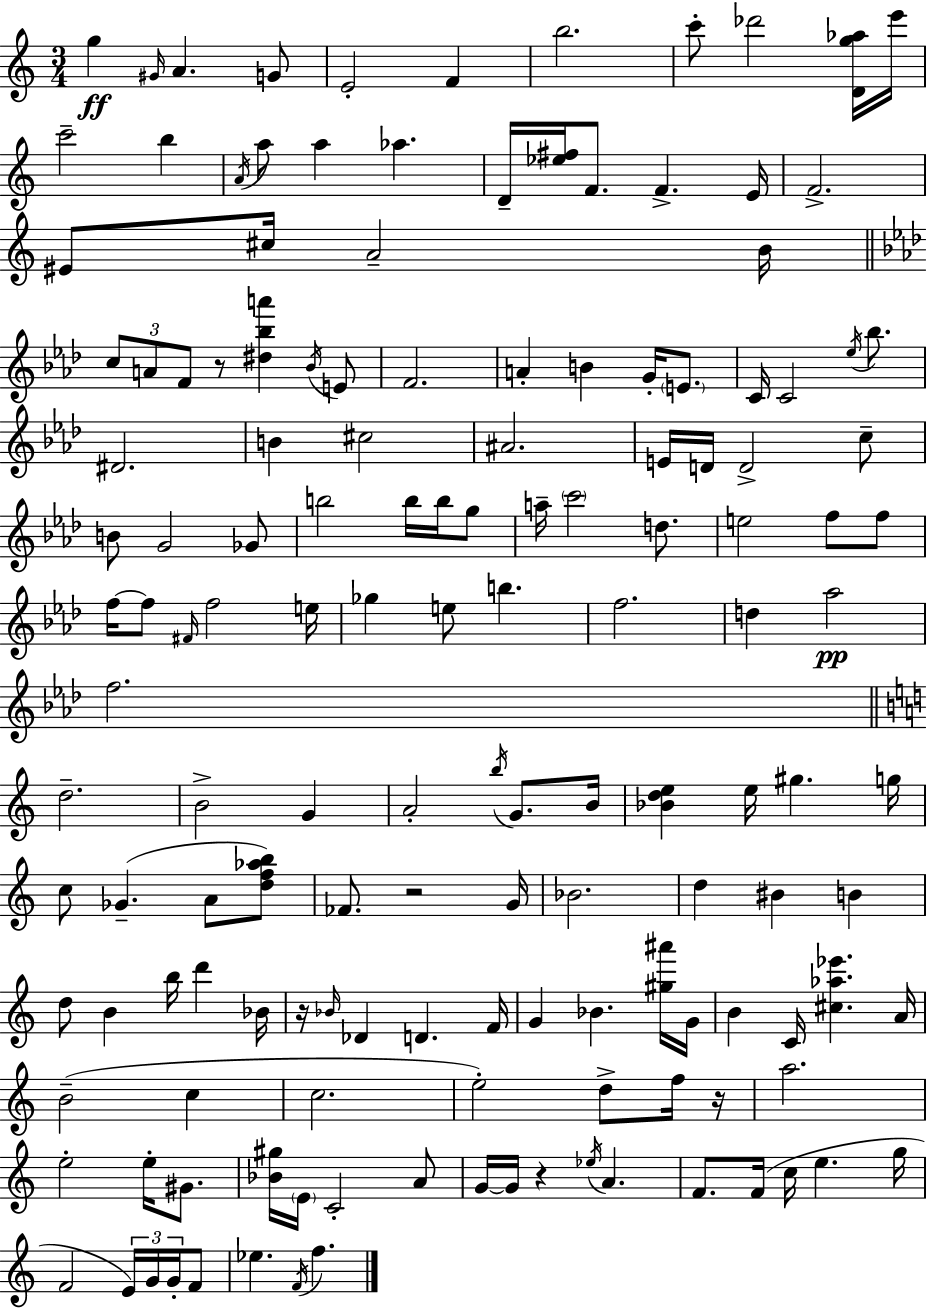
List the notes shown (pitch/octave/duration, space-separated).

G5/q {G#4/s} A4/q. G4/e E4/h F4/q B5/h. C6/e Db6/h [D4,G5,Ab5]/s E6/s C6/h B5/q {A4/s} A5/e A5/q Ab5/q. D4/s [Eb5,F#5]/s F4/e. F4/q. E4/s F4/h. E#4/e C#5/s A4/h B4/s 3(C5/e A4/e F4/e) R/e [D#5,Bb5,A6]/q {Bb4/s} E4/e F4/h. A4/q B4/q G4/s E4/e. C4/s C4/h {Eb5/s} Bb5/e. D#4/h. B4/q C#5/h A#4/h. E4/s D4/s D4/h C5/e B4/e G4/h Gb4/e B5/h B5/s B5/s G5/e A5/s C6/h D5/e. E5/h F5/e F5/e F5/s F5/e {F#4/s} F5/h E5/s Gb5/q E5/e B5/q. F5/h. D5/q Ab5/h F5/h. D5/h. B4/h G4/q A4/h {B5/s} G4/e. B4/s [Bb4,D5,E5]/q E5/s G#5/q. G5/s C5/e Gb4/q. A4/e [D5,F5,Ab5,B5]/e Fb4/e. R/h G4/s Bb4/h. D5/q B#4/q B4/q D5/e B4/q B5/s D6/q Bb4/s R/s {Bb4/s} Db4/q D4/q. F4/s G4/q Bb4/q. [G#5,A#6]/s G4/s B4/q C4/s [C#5,Ab5,Eb6]/q. A4/s B4/h C5/q C5/h. E5/h D5/e F5/s R/s A5/h. E5/h E5/s G#4/e. [Bb4,G#5]/s E4/s C4/h A4/e G4/s G4/s R/q {Eb5/s} A4/q. F4/e. F4/s C5/s E5/q. G5/s F4/h 3(E4/s G4/s G4/s) F4/e Eb5/q. {F4/s} F5/q.